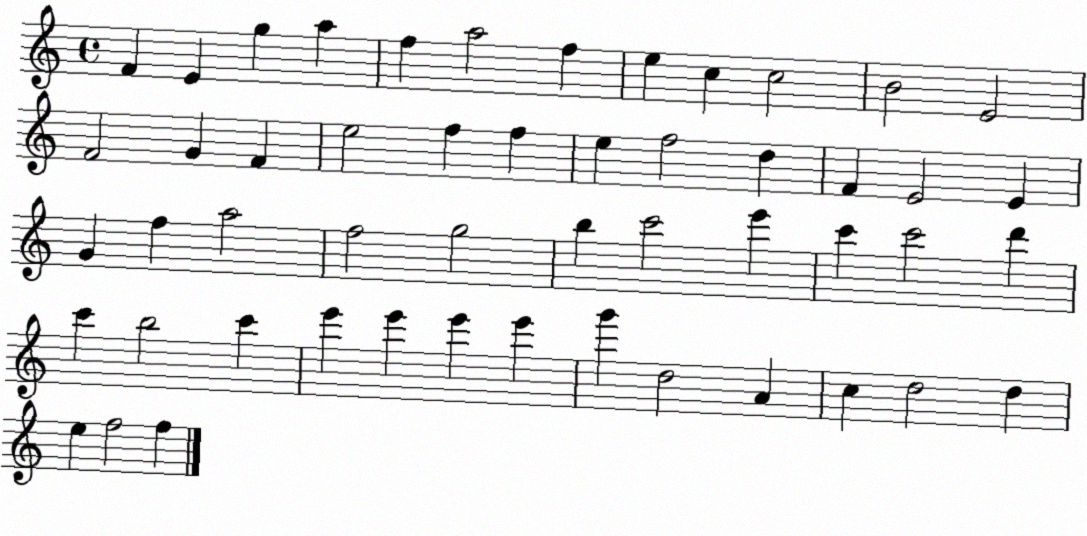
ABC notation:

X:1
T:
M:C
L:1/8
K:C
F2 E2 g2 a2 | f2 a4 f2 | e2 c2 c4 | B4 E4 |
F4 G2 F2 | e4 f2 f2 | e2 f4 d2 | F2 E4 E2 |
G2 f2 a4 | f4 g4 | b2 c'4 e'2 | c'2 c'4 d'2 |
c'2 b4 c'2 | e'2 e'2 e'2 e'2 | g'2 d4 A2 | c2 d4 d2 |
e2 f4 f2 |]